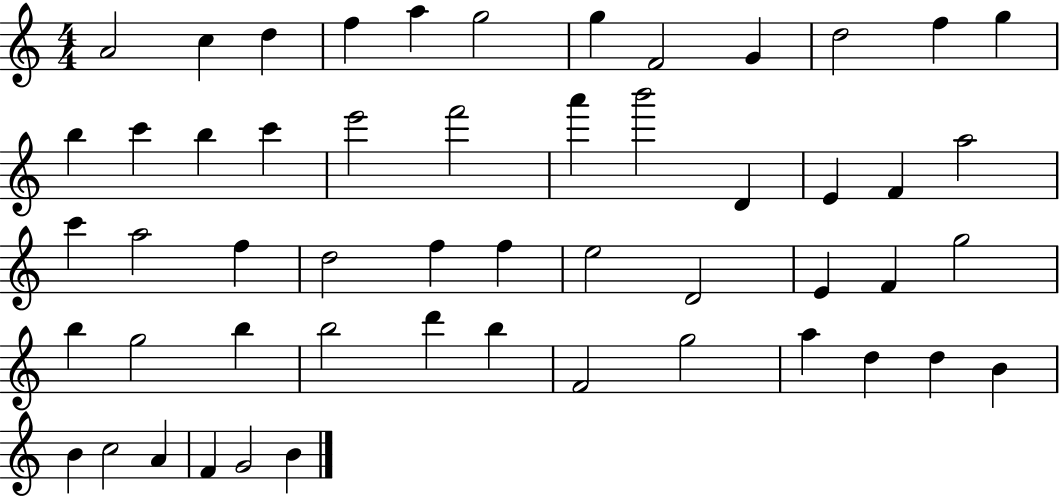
X:1
T:
M:4/4
L:1/8
K:C
A4 c2 d2 | f2 a2 g4 | g2 F4 G2 | d4 f2 g2 |
b2 c'2 b2 c'2 | e'4 f'4 | a'2 b'4 D2 | E2 F2 a4 |
c'2 a4 f2 | d4 f2 f2 | e4 D4 | E2 F2 g4 |
b2 g4 b2 | b4 d'2 b2 | F4 g4 | a2 d2 d2 B2 |
B2 c4 A2 | F2 G4 B2 |]